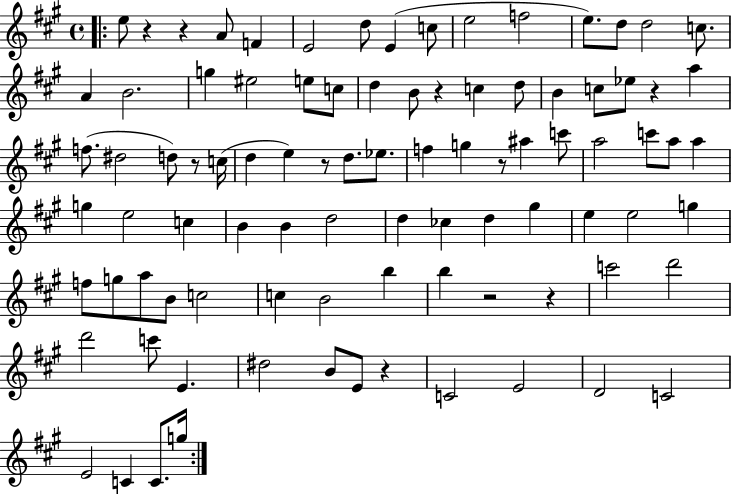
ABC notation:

X:1
T:
M:C
L:1/8
K:A
|: e z2 z2 A =F2 | E4 d (E2 =c | e4 =f4 | e3/2) d d4 =c3/2 |
A2 B6 | =g2 ^e4 =e =c | d2 B z2 =c2 d | B2 =c _e z2 a2 |
(=f3/2 ^d4 =d) z (=c/2 | d2 e2) z d3/2 _e3/2 | =f2 =g2 z ^a2 =c' | a4 =c' a a2 |
=g2 e4 =c2 | B2 B2 d4 | d2 _c2 d2 g2 | e2 e4 =g2 |
=f =g a B =c4 | =c2 B4 b2 | b2 z4 z2 | =c'4 d'4 |
d'4 =c' E3 | ^d4 B E z2 | =C4 E4 | D4 =C4 |
E4 =C2 =C3/2 =g/2 :|